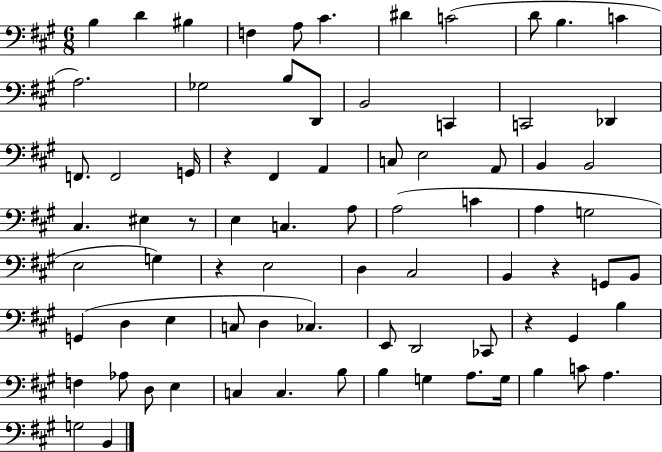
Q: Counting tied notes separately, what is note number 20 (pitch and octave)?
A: F2